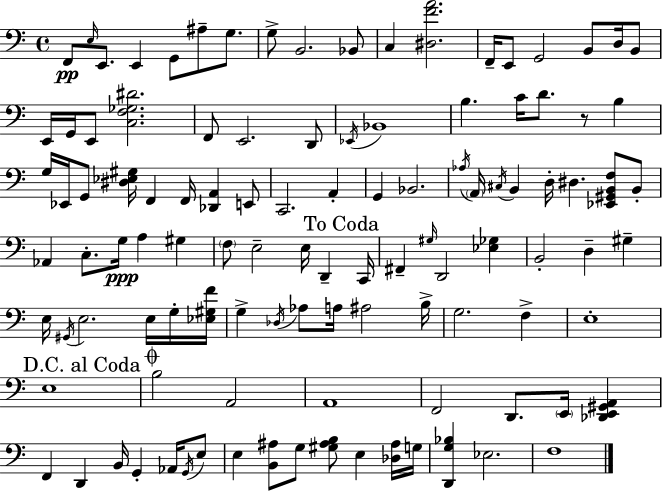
F2/e {E3/s} E2/e. E2/q G2/e A#3/e G3/e. G3/e B2/h. Bb2/e C3/q [D#3,F4,A4]/h. F2/s E2/e G2/h B2/e D3/s B2/e E2/s G2/s E2/e [C3,F3,Gb3,D#4]/h. F2/e E2/h. D2/e {Eb2/s} Bb2/w B3/q. C4/s D4/e. R/e B3/q G3/s Eb2/s G2/e [D#3,Eb3,G#3]/s F2/q F2/s [Db2,A2]/q E2/e C2/h. A2/q G2/q Bb2/h. {Ab3/s} A2/s {C#3/s} B2/q D3/s D#3/q. [Eb2,G#2,B2,F3]/e B2/e Ab2/q C3/e. G3/s A3/q G#3/q F3/e E3/h E3/s D2/q C2/s F#2/q {G#3/s} D2/h [Eb3,Gb3]/q B2/h D3/q G#3/q E3/s {G#2/s} E3/h. E3/s G3/s [Eb3,G#3,F4]/s G3/q {Db3/s} Ab3/e A3/s A#3/h B3/s G3/h. F3/q E3/w E3/w B3/h A2/h A2/w F2/h D2/e. E2/s [Db2,E2,G#2,A2]/q F2/q D2/q B2/s G2/q Ab2/s {G2/s} E3/e E3/q [B2,A#3]/e G3/e [G#3,A#3,B3]/e E3/q [Db3,A#3]/s G3/s [D2,G3,Bb3]/q Eb3/h. F3/w